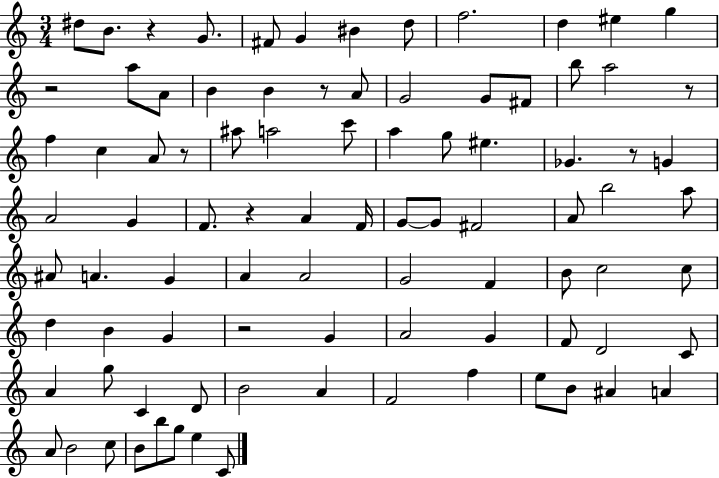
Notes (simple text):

D#5/e B4/e. R/q G4/e. F#4/e G4/q B#4/q D5/e F5/h. D5/q E#5/q G5/q R/h A5/e A4/e B4/q B4/q R/e A4/e G4/h G4/e F#4/e B5/e A5/h R/e F5/q C5/q A4/e R/e A#5/e A5/h C6/e A5/q G5/e E#5/q. Gb4/q. R/e G4/q A4/h G4/q F4/e. R/q A4/q F4/s G4/e G4/e F#4/h A4/e B5/h A5/e A#4/e A4/q. G4/q A4/q A4/h G4/h F4/q B4/e C5/h C5/e D5/q B4/q G4/q R/h G4/q A4/h G4/q F4/e D4/h C4/e A4/q G5/e C4/q D4/e B4/h A4/q F4/h F5/q E5/e B4/e A#4/q A4/q A4/e B4/h C5/e B4/e B5/e G5/e E5/q C4/e